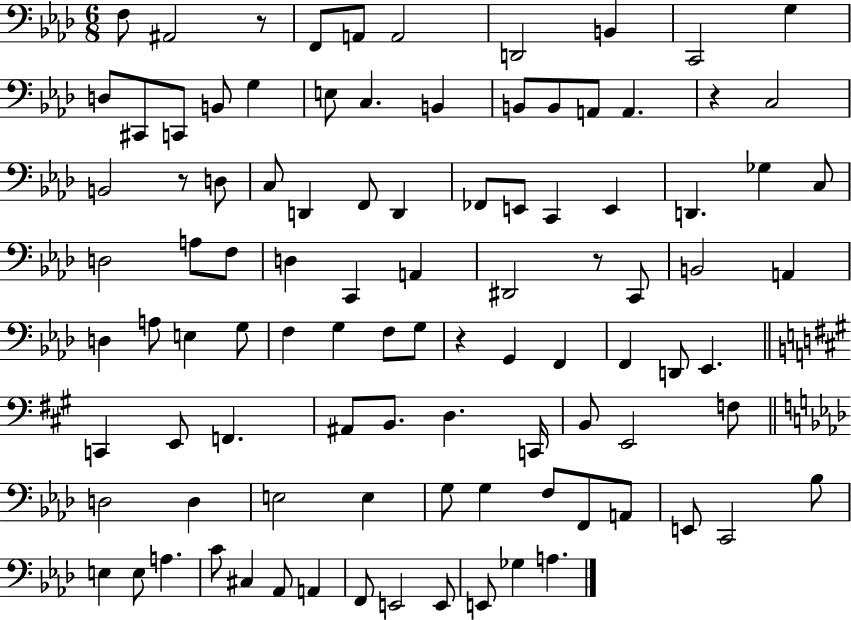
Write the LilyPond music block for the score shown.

{
  \clef bass
  \numericTimeSignature
  \time 6/8
  \key aes \major
  f8 ais,2 r8 | f,8 a,8 a,2 | d,2 b,4 | c,2 g4 | \break d8 cis,8 c,8 b,8 g4 | e8 c4. b,4 | b,8 b,8 a,8 a,4. | r4 c2 | \break b,2 r8 d8 | c8 d,4 f,8 d,4 | fes,8 e,8 c,4 e,4 | d,4. ges4 c8 | \break d2 a8 f8 | d4 c,4 a,4 | dis,2 r8 c,8 | b,2 a,4 | \break d4 a8 e4 g8 | f4 g4 f8 g8 | r4 g,4 f,4 | f,4 d,8 ees,4. | \break \bar "||" \break \key a \major c,4 e,8 f,4. | ais,8 b,8. d4. c,16 | b,8 e,2 f8 | \bar "||" \break \key aes \major d2 d4 | e2 e4 | g8 g4 f8 f,8 a,8 | e,8 c,2 bes8 | \break e4 e8 a4. | c'8 cis4 aes,8 a,4 | f,8 e,2 e,8 | e,8 ges4 a4. | \break \bar "|."
}